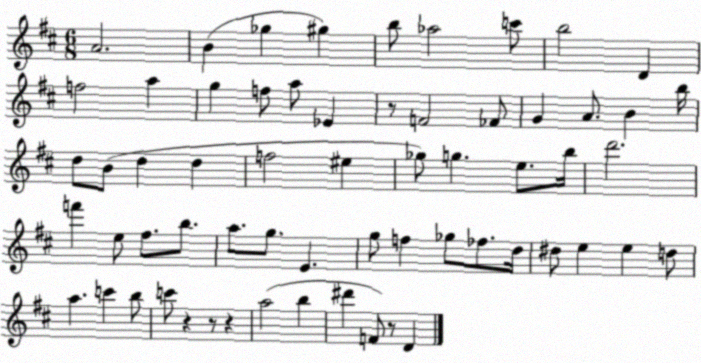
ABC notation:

X:1
T:
M:6/8
L:1/8
K:D
A6 | (B2 _g2 ^g2) | b _a4 =c' | b4 D2 |
=f4 a2 | g2 =f a _E2 | z =F4 _F | G2 A3/2 B2 b/2 |
d (B d2 d2 | =f4 ^e2 | _g) =g3 e3/2 b/2 | d'6 |
=f'2 e ^f3/2 b3/2 | a3/2 g3/2 E3 | g =f2 _g _f3/2 d/2 | ^d e2 e2 =d |
a3 =c'2 b | =c' z2 z z2 | (a4 b2 | ^d'2 =F) z =D2 |]